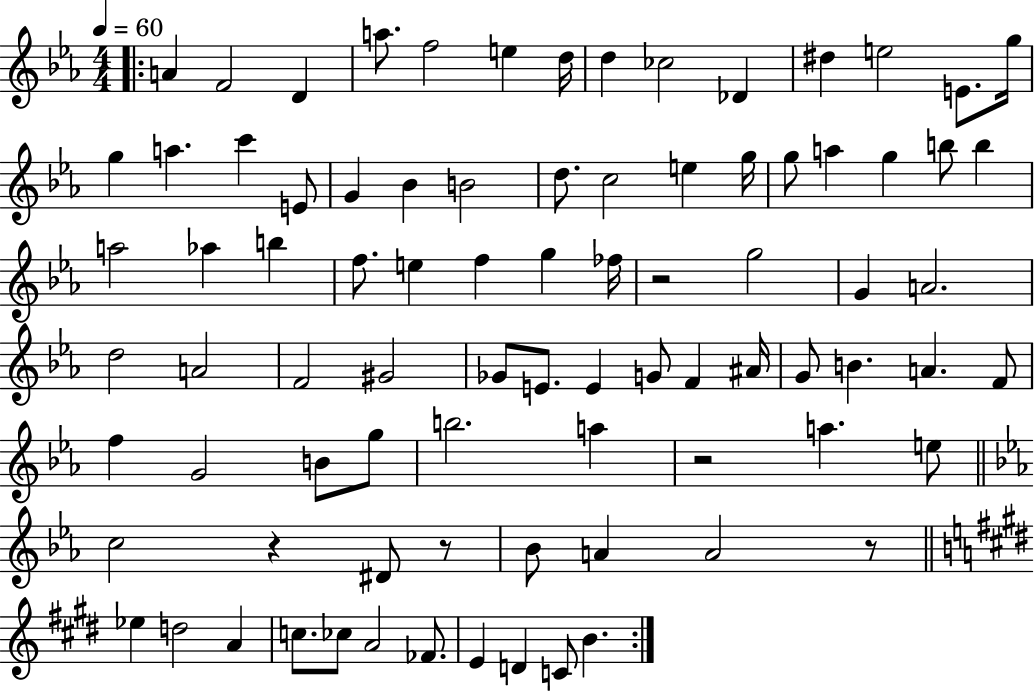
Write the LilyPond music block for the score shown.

{
  \clef treble
  \numericTimeSignature
  \time 4/4
  \key ees \major
  \tempo 4 = 60
  \repeat volta 2 { \bar ".|:" a'4 f'2 d'4 | a''8. f''2 e''4 d''16 | d''4 ces''2 des'4 | dis''4 e''2 e'8. g''16 | \break g''4 a''4. c'''4 e'8 | g'4 bes'4 b'2 | d''8. c''2 e''4 g''16 | g''8 a''4 g''4 b''8 b''4 | \break a''2 aes''4 b''4 | f''8. e''4 f''4 g''4 fes''16 | r2 g''2 | g'4 a'2. | \break d''2 a'2 | f'2 gis'2 | ges'8 e'8. e'4 g'8 f'4 ais'16 | g'8 b'4. a'4. f'8 | \break f''4 g'2 b'8 g''8 | b''2. a''4 | r2 a''4. e''8 | \bar "||" \break \key c \minor c''2 r4 dis'8 r8 | bes'8 a'4 a'2 r8 | \bar "||" \break \key e \major ees''4 d''2 a'4 | c''8. ces''8 a'2 fes'8. | e'4 d'4 c'8 b'4. | }
}